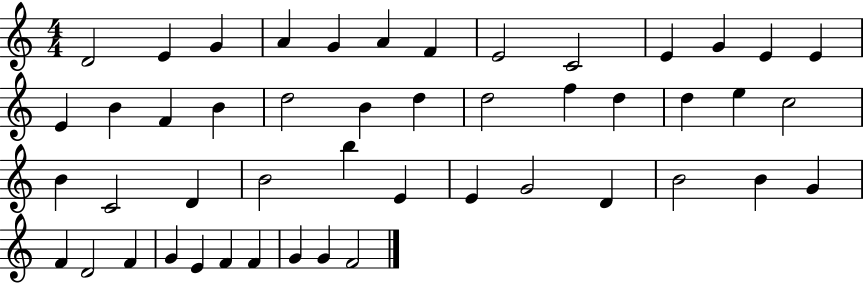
{
  \clef treble
  \numericTimeSignature
  \time 4/4
  \key c \major
  d'2 e'4 g'4 | a'4 g'4 a'4 f'4 | e'2 c'2 | e'4 g'4 e'4 e'4 | \break e'4 b'4 f'4 b'4 | d''2 b'4 d''4 | d''2 f''4 d''4 | d''4 e''4 c''2 | \break b'4 c'2 d'4 | b'2 b''4 e'4 | e'4 g'2 d'4 | b'2 b'4 g'4 | \break f'4 d'2 f'4 | g'4 e'4 f'4 f'4 | g'4 g'4 f'2 | \bar "|."
}